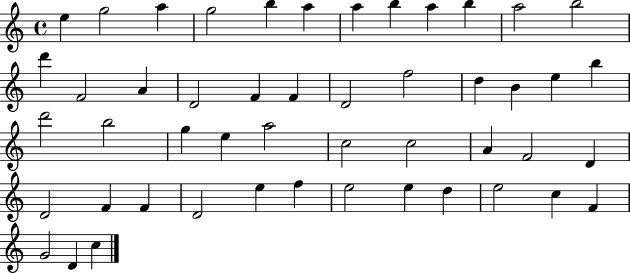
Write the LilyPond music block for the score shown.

{
  \clef treble
  \time 4/4
  \defaultTimeSignature
  \key c \major
  e''4 g''2 a''4 | g''2 b''4 a''4 | a''4 b''4 a''4 b''4 | a''2 b''2 | \break d'''4 f'2 a'4 | d'2 f'4 f'4 | d'2 f''2 | d''4 b'4 e''4 b''4 | \break d'''2 b''2 | g''4 e''4 a''2 | c''2 c''2 | a'4 f'2 d'4 | \break d'2 f'4 f'4 | d'2 e''4 f''4 | e''2 e''4 d''4 | e''2 c''4 f'4 | \break g'2 d'4 c''4 | \bar "|."
}